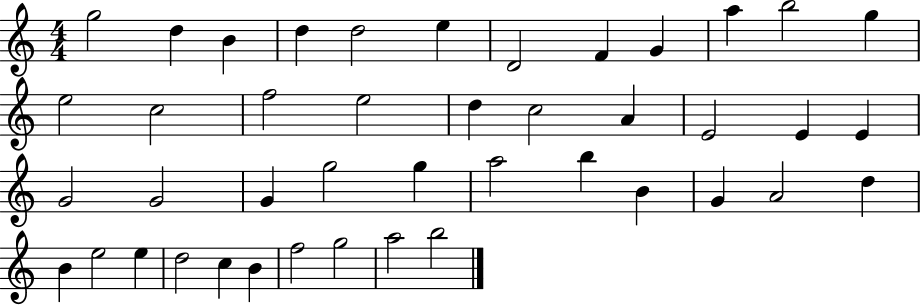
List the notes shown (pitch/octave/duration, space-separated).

G5/h D5/q B4/q D5/q D5/h E5/q D4/h F4/q G4/q A5/q B5/h G5/q E5/h C5/h F5/h E5/h D5/q C5/h A4/q E4/h E4/q E4/q G4/h G4/h G4/q G5/h G5/q A5/h B5/q B4/q G4/q A4/h D5/q B4/q E5/h E5/q D5/h C5/q B4/q F5/h G5/h A5/h B5/h